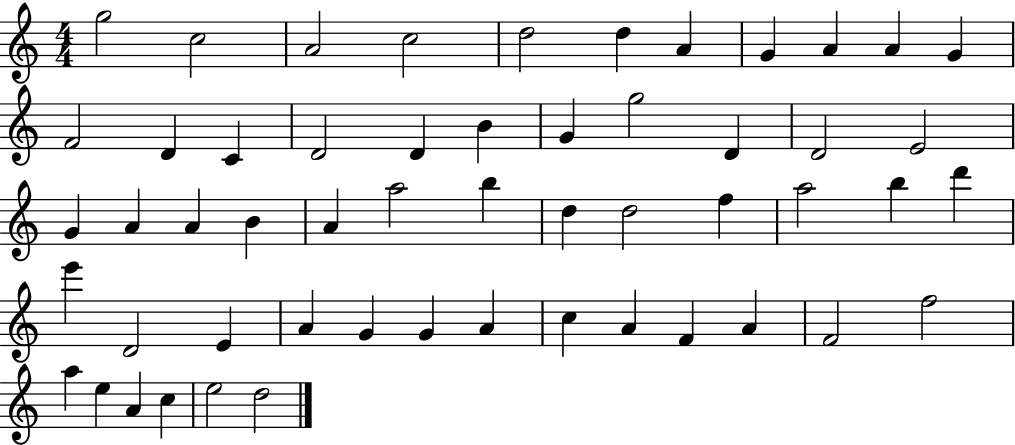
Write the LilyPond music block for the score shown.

{
  \clef treble
  \numericTimeSignature
  \time 4/4
  \key c \major
  g''2 c''2 | a'2 c''2 | d''2 d''4 a'4 | g'4 a'4 a'4 g'4 | \break f'2 d'4 c'4 | d'2 d'4 b'4 | g'4 g''2 d'4 | d'2 e'2 | \break g'4 a'4 a'4 b'4 | a'4 a''2 b''4 | d''4 d''2 f''4 | a''2 b''4 d'''4 | \break e'''4 d'2 e'4 | a'4 g'4 g'4 a'4 | c''4 a'4 f'4 a'4 | f'2 f''2 | \break a''4 e''4 a'4 c''4 | e''2 d''2 | \bar "|."
}